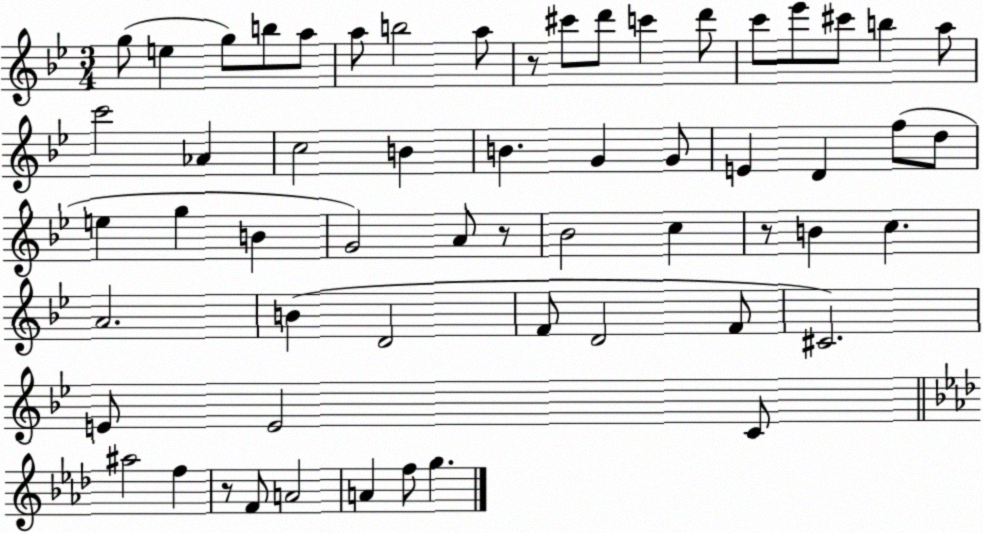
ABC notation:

X:1
T:
M:3/4
L:1/8
K:Bb
(g =e2 g) =b a | a =b4 a | z ^c' d' =c'2 d' | c' e' ^c' =b2 a |
c'4 _A2 | c4 =B2 | =B3 G2 G | =E2 D2 (f d |
=e2 g2 =B2 | G4) A z | B4 c2 | z =B2 c3 |
A6 | (=B2 D4 | F D4 F | ^C6) |
=E =E4 C ||
K:Ab
^a4 f2 | z F =A4 | =A2 f g3 |]